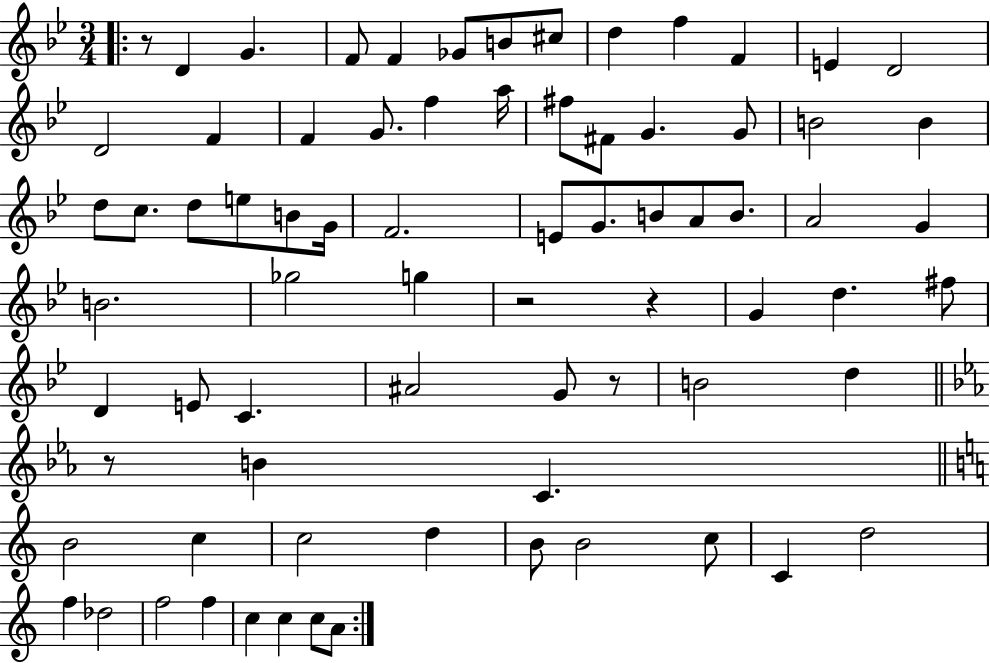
R/e D4/q G4/q. F4/e F4/q Gb4/e B4/e C#5/e D5/q F5/q F4/q E4/q D4/h D4/h F4/q F4/q G4/e. F5/q A5/s F#5/e F#4/e G4/q. G4/e B4/h B4/q D5/e C5/e. D5/e E5/e B4/e G4/s F4/h. E4/e G4/e. B4/e A4/e B4/e. A4/h G4/q B4/h. Gb5/h G5/q R/h R/q G4/q D5/q. F#5/e D4/q E4/e C4/q. A#4/h G4/e R/e B4/h D5/q R/e B4/q C4/q. B4/h C5/q C5/h D5/q B4/e B4/h C5/e C4/q D5/h F5/q Db5/h F5/h F5/q C5/q C5/q C5/e A4/e